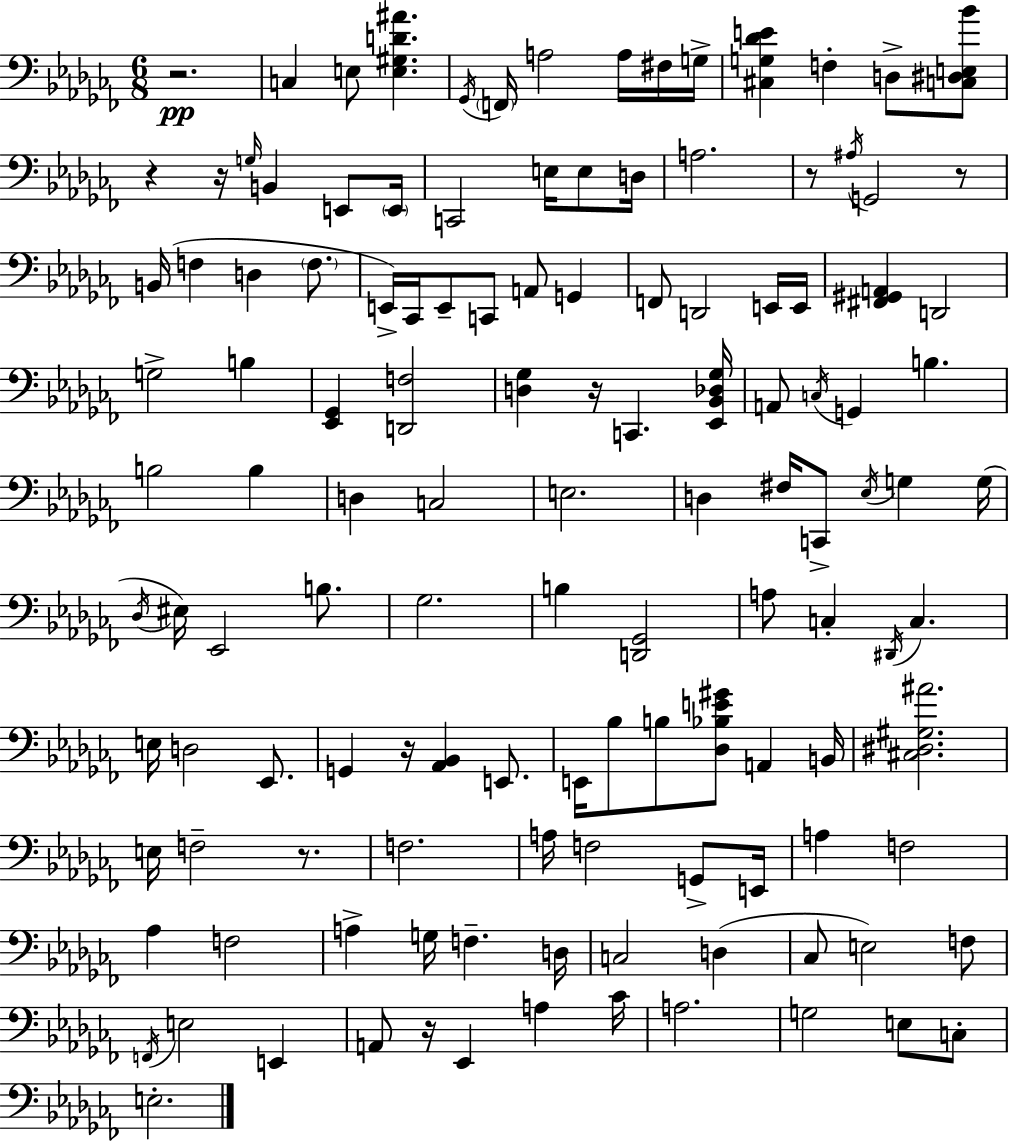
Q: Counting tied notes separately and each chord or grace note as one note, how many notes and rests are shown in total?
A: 127